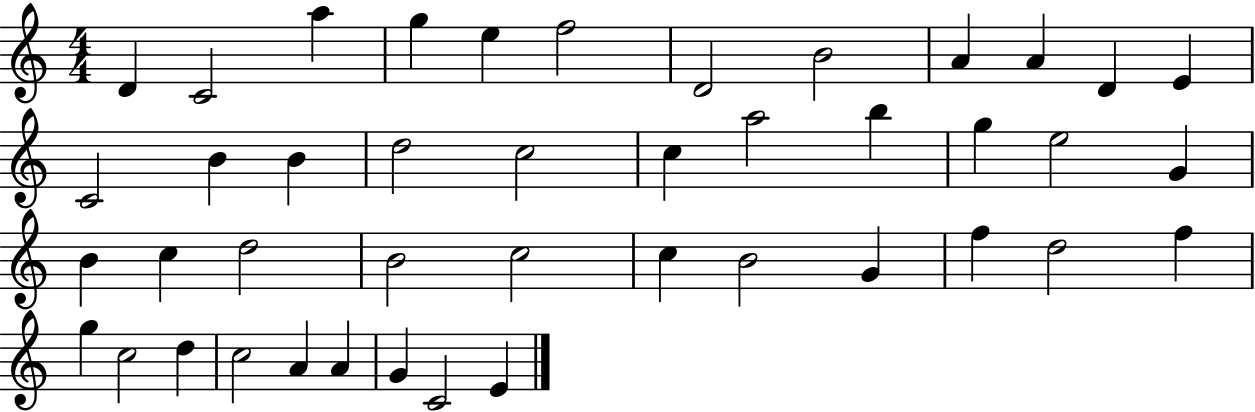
X:1
T:
M:4/4
L:1/8
K:C
D2 C4 a2 | g2 e2 f4 | D4 B4 | A2 A2 D2 E2 |
C4 B2 B2 | d4 c4 | c2 a4 b2 | g2 e4 G2 |
B2 c2 d4 | B4 c4 | c2 B4 G2 | f2 d4 f2 |
g2 c4 d2 | c4 A2 A2 | G2 C4 E2 |]